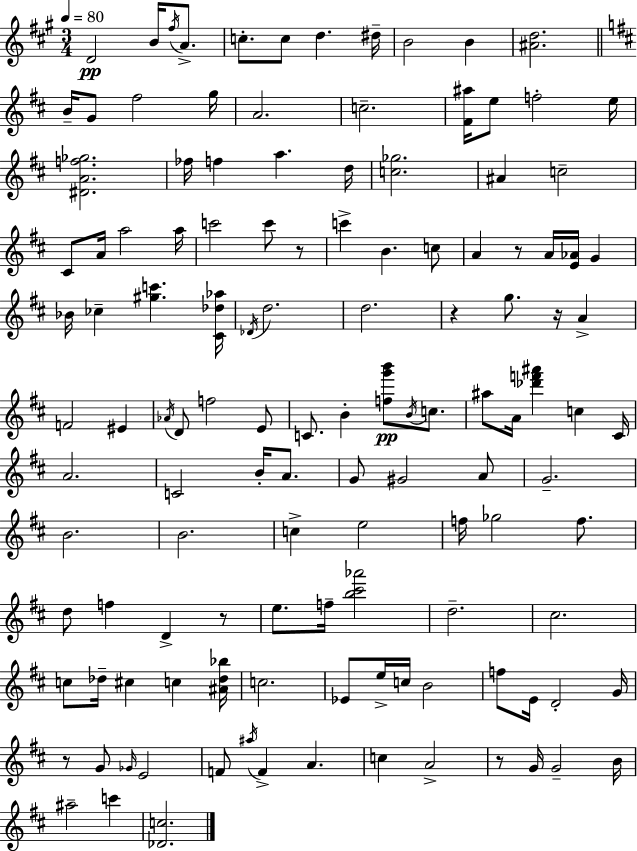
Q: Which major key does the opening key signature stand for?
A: A major